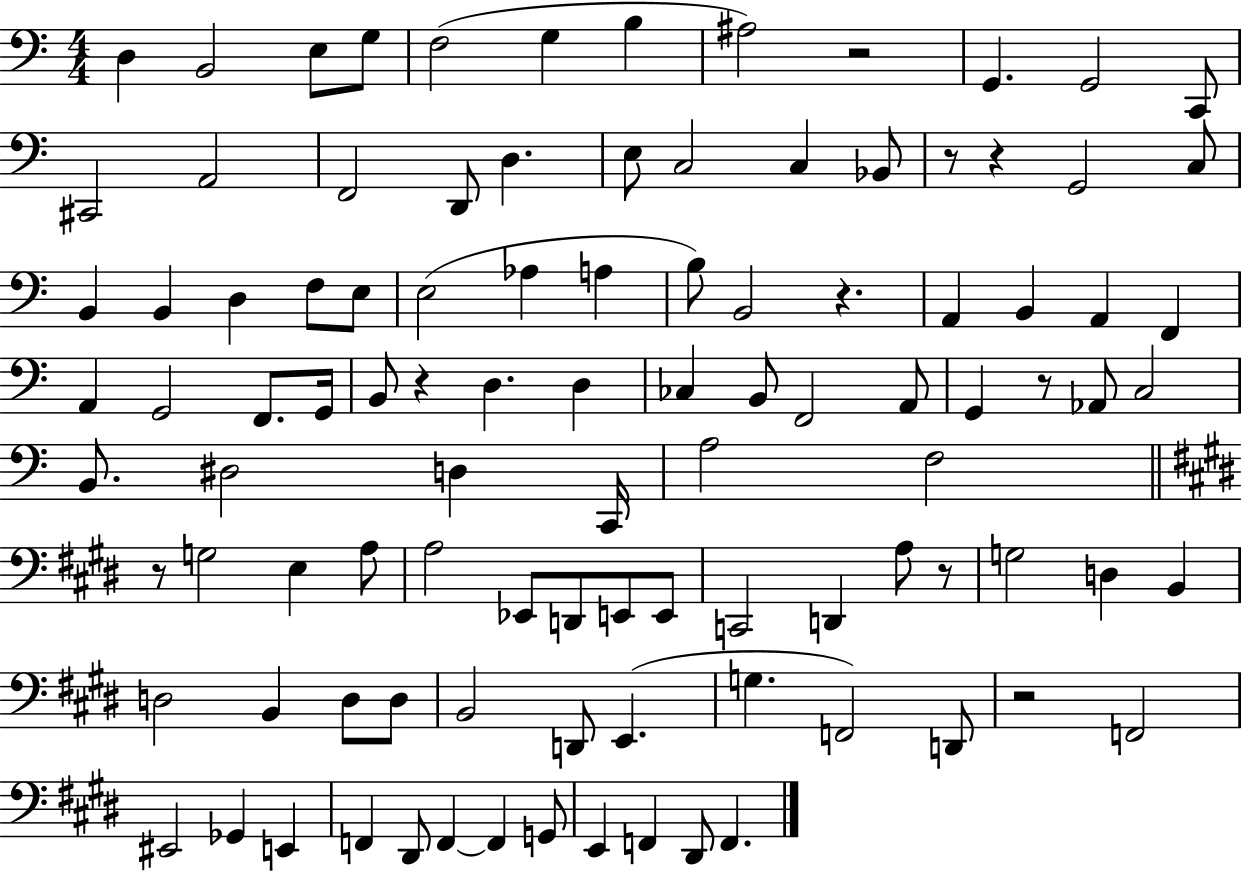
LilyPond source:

{
  \clef bass
  \numericTimeSignature
  \time 4/4
  \key c \major
  d4 b,2 e8 g8 | f2( g4 b4 | ais2) r2 | g,4. g,2 c,8 | \break cis,2 a,2 | f,2 d,8 d4. | e8 c2 c4 bes,8 | r8 r4 g,2 c8 | \break b,4 b,4 d4 f8 e8 | e2( aes4 a4 | b8) b,2 r4. | a,4 b,4 a,4 f,4 | \break a,4 g,2 f,8. g,16 | b,8 r4 d4. d4 | ces4 b,8 f,2 a,8 | g,4 r8 aes,8 c2 | \break b,8. dis2 d4 c,16 | a2 f2 | \bar "||" \break \key e \major r8 g2 e4 a8 | a2 ees,8 d,8 e,8 e,8 | c,2 d,4 a8 r8 | g2 d4 b,4 | \break d2 b,4 d8 d8 | b,2 d,8 e,4.( | g4. f,2) d,8 | r2 f,2 | \break eis,2 ges,4 e,4 | f,4 dis,8 f,4~ f,4 g,8 | e,4 f,4 dis,8 f,4. | \bar "|."
}